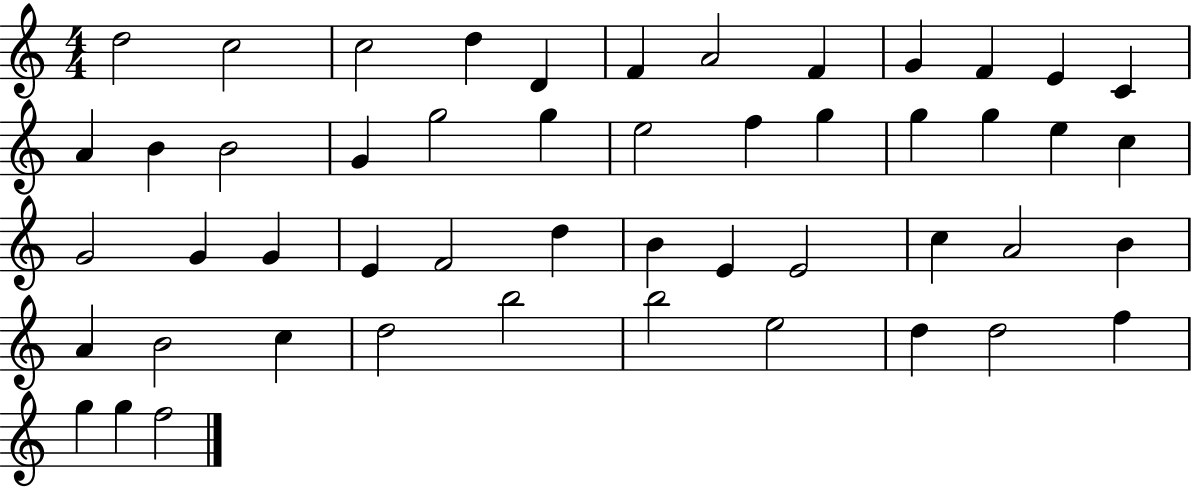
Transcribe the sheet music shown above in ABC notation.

X:1
T:
M:4/4
L:1/8
K:C
d4 c4 | c4 d2 D2 | F2 A4 F2 | G2 F2 E2 C2 |
A2 B2 B4 | G2 g4 g2 | e4 f2 g2 | g2 g2 e2 c2 |
G4 G2 G2 | E2 F4 d2 | B2 E2 E4 | c2 A4 B2 |
A2 B4 c2 | d4 b4 | b4 e4 | d2 d4 f2 |
g2 g2 f4 |]